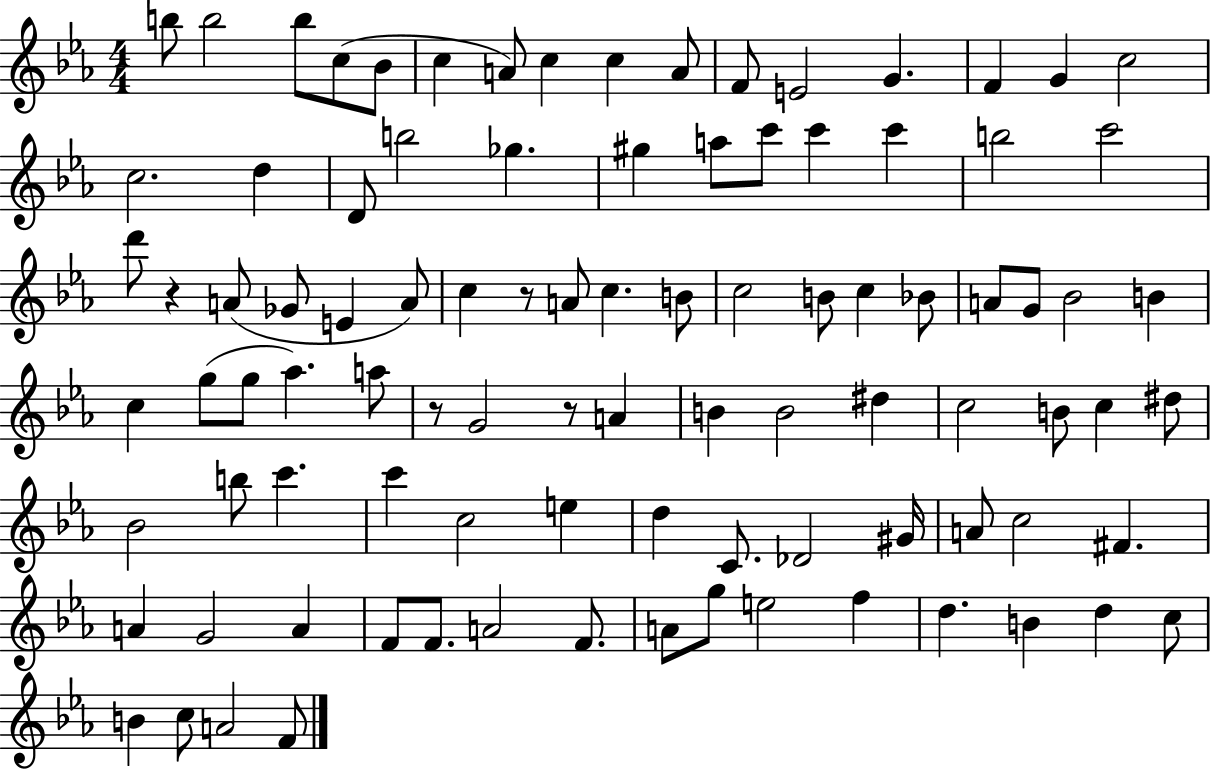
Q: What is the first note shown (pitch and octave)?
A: B5